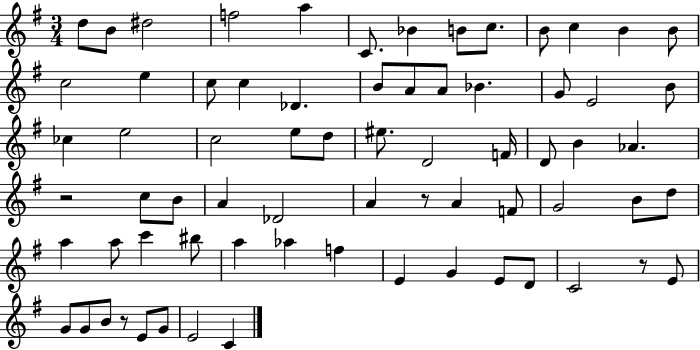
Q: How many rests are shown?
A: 4